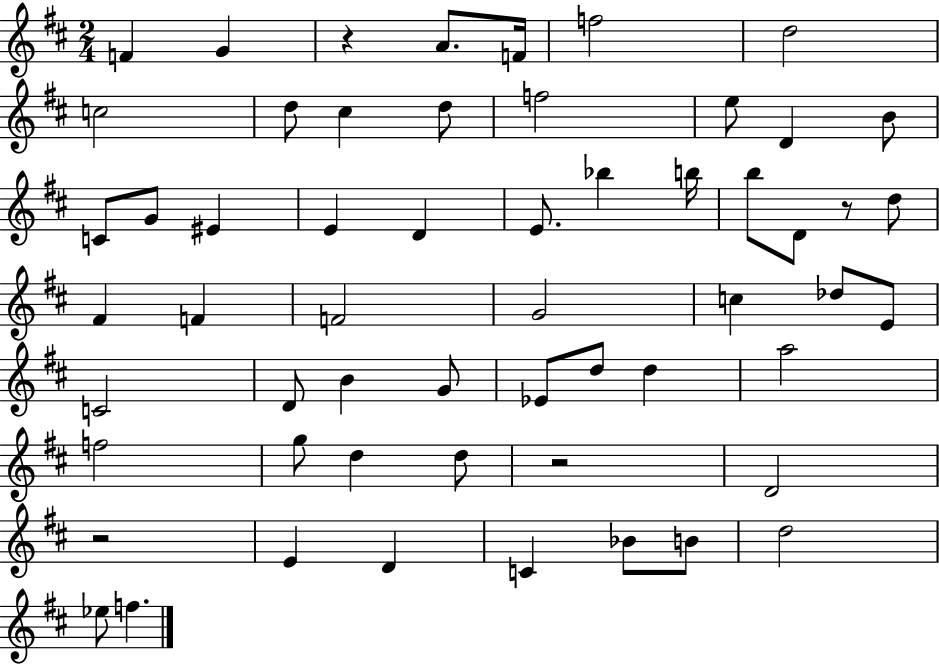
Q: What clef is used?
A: treble